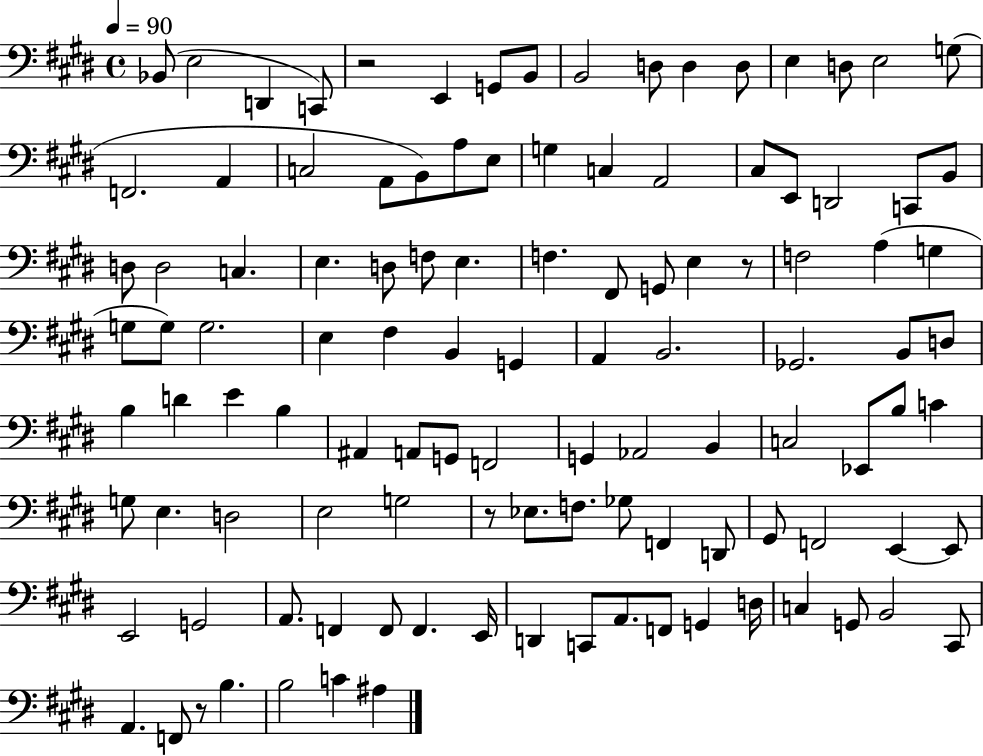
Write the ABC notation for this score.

X:1
T:
M:C
L:1/8
Q:1/4=90
K:E clef=bass
(_B,, E,4 =D,,2 =C,,) | z4 E,,2 =G,, B,, | B,,4 =D, =D,2 =D, | E,2 =D, E,4 (=G, |
=F,,6 A,,2 | =C,4 A,, B,,) A, E, | =G,2 =C,2 A,,4 | C, E,, =D,,4 =C,, B,, |
=D, =D,4 =C,3 | E,3 =D, =F, E,3 | =F,3 ^F,, =G,, E,2 z | =F,4 (A,2 =G,2 |
=G, =G,) =G,6 | E,2 F,2 B,,2 =G,,2 | A,,2 B,,6 | _G,,6 B,, =D, |
B,2 =D2 E2 B,2 | ^A,,2 =A,, =G,, =F,,4 | =G,,2 _A,,4 B,,2 | =C,4 _E,, B, =C2 |
=G, E,3 =D,4 | E,4 =G,4 | z _E,3/2 =F,3/2 _G, =F,,2 =D,, | G,, =F,,4 E,,2- E,, |
E,,4 =G,,4 | A,,3/2 =F,,2 =F,, =F,,3 E,,/2 | =D,,2 =C,, A,,3/2 =F,, =G,,2 =D,/2 | =C,2 =G,, B,,4 ^C,, |
A,,3 =F,, z B,3 | B,4 =C2 ^A,2 |]